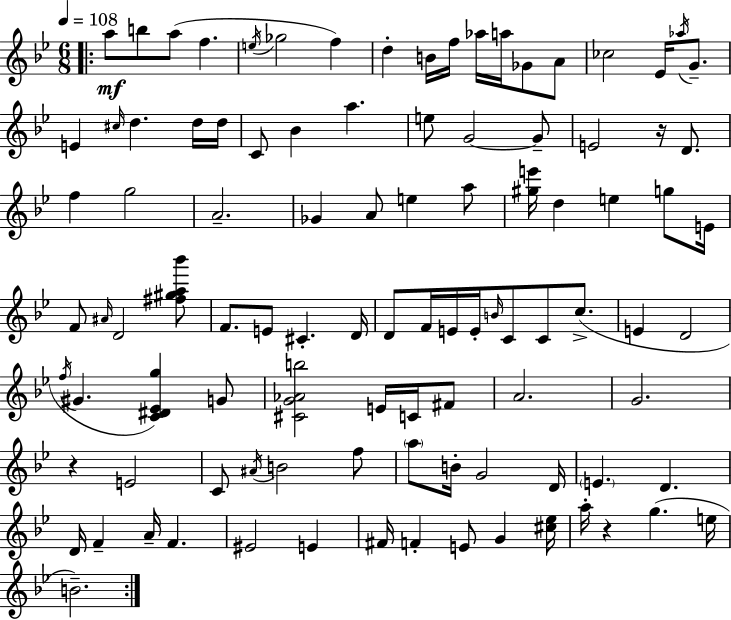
A5/e B5/e A5/e F5/q. {E5/s} Gb5/h F5/q D5/q B4/s F5/s Ab5/s A5/s Gb4/e A4/e Cb5/h Eb4/s {Ab5/s} G4/e. E4/q {C#5/s} D5/q. D5/s D5/s C4/e Bb4/q A5/q. E5/e G4/h G4/e E4/h R/s D4/e. F5/q G5/h A4/h. Gb4/q A4/e E5/q A5/e [G#5,E6]/s D5/q E5/q G5/e E4/s F4/e {A#4/s} D4/h [F#5,G#5,A5,Bb6]/e F4/e. E4/e C#4/q. D4/s D4/e F4/s E4/s E4/s {B4/s} C4/e C4/e C5/e. E4/q D4/h {F5/s} G#4/q. [C4,D#4,Eb4,G5]/q G4/e [C#4,G4,Ab4,B5]/h E4/s C4/s F#4/e A4/h. G4/h. R/q E4/h C4/e {A#4/s} B4/h F5/e A5/e B4/s G4/h D4/s E4/q. D4/q. D4/s F4/q A4/s F4/q. E#4/h E4/q F#4/s F4/q E4/e G4/q [C#5,Eb5]/s A5/s R/q G5/q. E5/s B4/h.